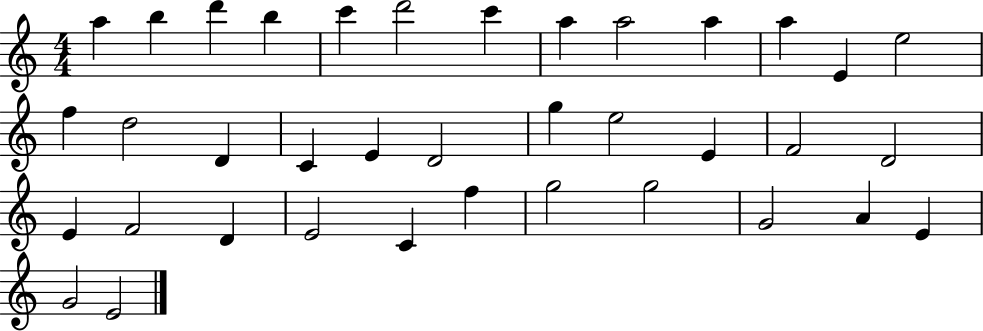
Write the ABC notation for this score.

X:1
T:
M:4/4
L:1/8
K:C
a2 b2 d'2 b2 | c'2 d'4 c'2 | a2 a4 a2 | a2 E2 e4 |
f2 d4 D2 | C2 E2 D4 | g2 e4 E2 | F4 D4 |
E2 F4 D2 | E4 C2 f2 | g4 g4 | G4 A2 E2 |
G4 E4 |]